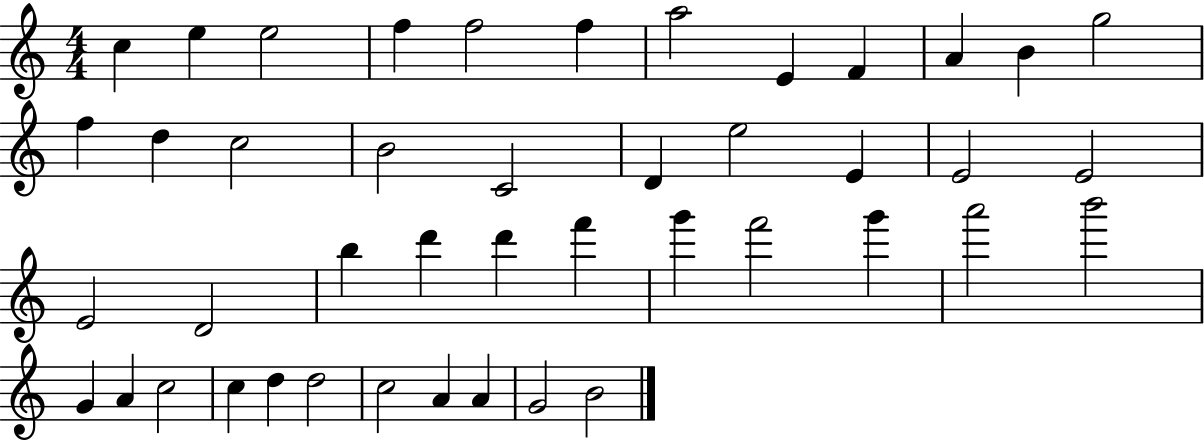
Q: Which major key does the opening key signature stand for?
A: C major